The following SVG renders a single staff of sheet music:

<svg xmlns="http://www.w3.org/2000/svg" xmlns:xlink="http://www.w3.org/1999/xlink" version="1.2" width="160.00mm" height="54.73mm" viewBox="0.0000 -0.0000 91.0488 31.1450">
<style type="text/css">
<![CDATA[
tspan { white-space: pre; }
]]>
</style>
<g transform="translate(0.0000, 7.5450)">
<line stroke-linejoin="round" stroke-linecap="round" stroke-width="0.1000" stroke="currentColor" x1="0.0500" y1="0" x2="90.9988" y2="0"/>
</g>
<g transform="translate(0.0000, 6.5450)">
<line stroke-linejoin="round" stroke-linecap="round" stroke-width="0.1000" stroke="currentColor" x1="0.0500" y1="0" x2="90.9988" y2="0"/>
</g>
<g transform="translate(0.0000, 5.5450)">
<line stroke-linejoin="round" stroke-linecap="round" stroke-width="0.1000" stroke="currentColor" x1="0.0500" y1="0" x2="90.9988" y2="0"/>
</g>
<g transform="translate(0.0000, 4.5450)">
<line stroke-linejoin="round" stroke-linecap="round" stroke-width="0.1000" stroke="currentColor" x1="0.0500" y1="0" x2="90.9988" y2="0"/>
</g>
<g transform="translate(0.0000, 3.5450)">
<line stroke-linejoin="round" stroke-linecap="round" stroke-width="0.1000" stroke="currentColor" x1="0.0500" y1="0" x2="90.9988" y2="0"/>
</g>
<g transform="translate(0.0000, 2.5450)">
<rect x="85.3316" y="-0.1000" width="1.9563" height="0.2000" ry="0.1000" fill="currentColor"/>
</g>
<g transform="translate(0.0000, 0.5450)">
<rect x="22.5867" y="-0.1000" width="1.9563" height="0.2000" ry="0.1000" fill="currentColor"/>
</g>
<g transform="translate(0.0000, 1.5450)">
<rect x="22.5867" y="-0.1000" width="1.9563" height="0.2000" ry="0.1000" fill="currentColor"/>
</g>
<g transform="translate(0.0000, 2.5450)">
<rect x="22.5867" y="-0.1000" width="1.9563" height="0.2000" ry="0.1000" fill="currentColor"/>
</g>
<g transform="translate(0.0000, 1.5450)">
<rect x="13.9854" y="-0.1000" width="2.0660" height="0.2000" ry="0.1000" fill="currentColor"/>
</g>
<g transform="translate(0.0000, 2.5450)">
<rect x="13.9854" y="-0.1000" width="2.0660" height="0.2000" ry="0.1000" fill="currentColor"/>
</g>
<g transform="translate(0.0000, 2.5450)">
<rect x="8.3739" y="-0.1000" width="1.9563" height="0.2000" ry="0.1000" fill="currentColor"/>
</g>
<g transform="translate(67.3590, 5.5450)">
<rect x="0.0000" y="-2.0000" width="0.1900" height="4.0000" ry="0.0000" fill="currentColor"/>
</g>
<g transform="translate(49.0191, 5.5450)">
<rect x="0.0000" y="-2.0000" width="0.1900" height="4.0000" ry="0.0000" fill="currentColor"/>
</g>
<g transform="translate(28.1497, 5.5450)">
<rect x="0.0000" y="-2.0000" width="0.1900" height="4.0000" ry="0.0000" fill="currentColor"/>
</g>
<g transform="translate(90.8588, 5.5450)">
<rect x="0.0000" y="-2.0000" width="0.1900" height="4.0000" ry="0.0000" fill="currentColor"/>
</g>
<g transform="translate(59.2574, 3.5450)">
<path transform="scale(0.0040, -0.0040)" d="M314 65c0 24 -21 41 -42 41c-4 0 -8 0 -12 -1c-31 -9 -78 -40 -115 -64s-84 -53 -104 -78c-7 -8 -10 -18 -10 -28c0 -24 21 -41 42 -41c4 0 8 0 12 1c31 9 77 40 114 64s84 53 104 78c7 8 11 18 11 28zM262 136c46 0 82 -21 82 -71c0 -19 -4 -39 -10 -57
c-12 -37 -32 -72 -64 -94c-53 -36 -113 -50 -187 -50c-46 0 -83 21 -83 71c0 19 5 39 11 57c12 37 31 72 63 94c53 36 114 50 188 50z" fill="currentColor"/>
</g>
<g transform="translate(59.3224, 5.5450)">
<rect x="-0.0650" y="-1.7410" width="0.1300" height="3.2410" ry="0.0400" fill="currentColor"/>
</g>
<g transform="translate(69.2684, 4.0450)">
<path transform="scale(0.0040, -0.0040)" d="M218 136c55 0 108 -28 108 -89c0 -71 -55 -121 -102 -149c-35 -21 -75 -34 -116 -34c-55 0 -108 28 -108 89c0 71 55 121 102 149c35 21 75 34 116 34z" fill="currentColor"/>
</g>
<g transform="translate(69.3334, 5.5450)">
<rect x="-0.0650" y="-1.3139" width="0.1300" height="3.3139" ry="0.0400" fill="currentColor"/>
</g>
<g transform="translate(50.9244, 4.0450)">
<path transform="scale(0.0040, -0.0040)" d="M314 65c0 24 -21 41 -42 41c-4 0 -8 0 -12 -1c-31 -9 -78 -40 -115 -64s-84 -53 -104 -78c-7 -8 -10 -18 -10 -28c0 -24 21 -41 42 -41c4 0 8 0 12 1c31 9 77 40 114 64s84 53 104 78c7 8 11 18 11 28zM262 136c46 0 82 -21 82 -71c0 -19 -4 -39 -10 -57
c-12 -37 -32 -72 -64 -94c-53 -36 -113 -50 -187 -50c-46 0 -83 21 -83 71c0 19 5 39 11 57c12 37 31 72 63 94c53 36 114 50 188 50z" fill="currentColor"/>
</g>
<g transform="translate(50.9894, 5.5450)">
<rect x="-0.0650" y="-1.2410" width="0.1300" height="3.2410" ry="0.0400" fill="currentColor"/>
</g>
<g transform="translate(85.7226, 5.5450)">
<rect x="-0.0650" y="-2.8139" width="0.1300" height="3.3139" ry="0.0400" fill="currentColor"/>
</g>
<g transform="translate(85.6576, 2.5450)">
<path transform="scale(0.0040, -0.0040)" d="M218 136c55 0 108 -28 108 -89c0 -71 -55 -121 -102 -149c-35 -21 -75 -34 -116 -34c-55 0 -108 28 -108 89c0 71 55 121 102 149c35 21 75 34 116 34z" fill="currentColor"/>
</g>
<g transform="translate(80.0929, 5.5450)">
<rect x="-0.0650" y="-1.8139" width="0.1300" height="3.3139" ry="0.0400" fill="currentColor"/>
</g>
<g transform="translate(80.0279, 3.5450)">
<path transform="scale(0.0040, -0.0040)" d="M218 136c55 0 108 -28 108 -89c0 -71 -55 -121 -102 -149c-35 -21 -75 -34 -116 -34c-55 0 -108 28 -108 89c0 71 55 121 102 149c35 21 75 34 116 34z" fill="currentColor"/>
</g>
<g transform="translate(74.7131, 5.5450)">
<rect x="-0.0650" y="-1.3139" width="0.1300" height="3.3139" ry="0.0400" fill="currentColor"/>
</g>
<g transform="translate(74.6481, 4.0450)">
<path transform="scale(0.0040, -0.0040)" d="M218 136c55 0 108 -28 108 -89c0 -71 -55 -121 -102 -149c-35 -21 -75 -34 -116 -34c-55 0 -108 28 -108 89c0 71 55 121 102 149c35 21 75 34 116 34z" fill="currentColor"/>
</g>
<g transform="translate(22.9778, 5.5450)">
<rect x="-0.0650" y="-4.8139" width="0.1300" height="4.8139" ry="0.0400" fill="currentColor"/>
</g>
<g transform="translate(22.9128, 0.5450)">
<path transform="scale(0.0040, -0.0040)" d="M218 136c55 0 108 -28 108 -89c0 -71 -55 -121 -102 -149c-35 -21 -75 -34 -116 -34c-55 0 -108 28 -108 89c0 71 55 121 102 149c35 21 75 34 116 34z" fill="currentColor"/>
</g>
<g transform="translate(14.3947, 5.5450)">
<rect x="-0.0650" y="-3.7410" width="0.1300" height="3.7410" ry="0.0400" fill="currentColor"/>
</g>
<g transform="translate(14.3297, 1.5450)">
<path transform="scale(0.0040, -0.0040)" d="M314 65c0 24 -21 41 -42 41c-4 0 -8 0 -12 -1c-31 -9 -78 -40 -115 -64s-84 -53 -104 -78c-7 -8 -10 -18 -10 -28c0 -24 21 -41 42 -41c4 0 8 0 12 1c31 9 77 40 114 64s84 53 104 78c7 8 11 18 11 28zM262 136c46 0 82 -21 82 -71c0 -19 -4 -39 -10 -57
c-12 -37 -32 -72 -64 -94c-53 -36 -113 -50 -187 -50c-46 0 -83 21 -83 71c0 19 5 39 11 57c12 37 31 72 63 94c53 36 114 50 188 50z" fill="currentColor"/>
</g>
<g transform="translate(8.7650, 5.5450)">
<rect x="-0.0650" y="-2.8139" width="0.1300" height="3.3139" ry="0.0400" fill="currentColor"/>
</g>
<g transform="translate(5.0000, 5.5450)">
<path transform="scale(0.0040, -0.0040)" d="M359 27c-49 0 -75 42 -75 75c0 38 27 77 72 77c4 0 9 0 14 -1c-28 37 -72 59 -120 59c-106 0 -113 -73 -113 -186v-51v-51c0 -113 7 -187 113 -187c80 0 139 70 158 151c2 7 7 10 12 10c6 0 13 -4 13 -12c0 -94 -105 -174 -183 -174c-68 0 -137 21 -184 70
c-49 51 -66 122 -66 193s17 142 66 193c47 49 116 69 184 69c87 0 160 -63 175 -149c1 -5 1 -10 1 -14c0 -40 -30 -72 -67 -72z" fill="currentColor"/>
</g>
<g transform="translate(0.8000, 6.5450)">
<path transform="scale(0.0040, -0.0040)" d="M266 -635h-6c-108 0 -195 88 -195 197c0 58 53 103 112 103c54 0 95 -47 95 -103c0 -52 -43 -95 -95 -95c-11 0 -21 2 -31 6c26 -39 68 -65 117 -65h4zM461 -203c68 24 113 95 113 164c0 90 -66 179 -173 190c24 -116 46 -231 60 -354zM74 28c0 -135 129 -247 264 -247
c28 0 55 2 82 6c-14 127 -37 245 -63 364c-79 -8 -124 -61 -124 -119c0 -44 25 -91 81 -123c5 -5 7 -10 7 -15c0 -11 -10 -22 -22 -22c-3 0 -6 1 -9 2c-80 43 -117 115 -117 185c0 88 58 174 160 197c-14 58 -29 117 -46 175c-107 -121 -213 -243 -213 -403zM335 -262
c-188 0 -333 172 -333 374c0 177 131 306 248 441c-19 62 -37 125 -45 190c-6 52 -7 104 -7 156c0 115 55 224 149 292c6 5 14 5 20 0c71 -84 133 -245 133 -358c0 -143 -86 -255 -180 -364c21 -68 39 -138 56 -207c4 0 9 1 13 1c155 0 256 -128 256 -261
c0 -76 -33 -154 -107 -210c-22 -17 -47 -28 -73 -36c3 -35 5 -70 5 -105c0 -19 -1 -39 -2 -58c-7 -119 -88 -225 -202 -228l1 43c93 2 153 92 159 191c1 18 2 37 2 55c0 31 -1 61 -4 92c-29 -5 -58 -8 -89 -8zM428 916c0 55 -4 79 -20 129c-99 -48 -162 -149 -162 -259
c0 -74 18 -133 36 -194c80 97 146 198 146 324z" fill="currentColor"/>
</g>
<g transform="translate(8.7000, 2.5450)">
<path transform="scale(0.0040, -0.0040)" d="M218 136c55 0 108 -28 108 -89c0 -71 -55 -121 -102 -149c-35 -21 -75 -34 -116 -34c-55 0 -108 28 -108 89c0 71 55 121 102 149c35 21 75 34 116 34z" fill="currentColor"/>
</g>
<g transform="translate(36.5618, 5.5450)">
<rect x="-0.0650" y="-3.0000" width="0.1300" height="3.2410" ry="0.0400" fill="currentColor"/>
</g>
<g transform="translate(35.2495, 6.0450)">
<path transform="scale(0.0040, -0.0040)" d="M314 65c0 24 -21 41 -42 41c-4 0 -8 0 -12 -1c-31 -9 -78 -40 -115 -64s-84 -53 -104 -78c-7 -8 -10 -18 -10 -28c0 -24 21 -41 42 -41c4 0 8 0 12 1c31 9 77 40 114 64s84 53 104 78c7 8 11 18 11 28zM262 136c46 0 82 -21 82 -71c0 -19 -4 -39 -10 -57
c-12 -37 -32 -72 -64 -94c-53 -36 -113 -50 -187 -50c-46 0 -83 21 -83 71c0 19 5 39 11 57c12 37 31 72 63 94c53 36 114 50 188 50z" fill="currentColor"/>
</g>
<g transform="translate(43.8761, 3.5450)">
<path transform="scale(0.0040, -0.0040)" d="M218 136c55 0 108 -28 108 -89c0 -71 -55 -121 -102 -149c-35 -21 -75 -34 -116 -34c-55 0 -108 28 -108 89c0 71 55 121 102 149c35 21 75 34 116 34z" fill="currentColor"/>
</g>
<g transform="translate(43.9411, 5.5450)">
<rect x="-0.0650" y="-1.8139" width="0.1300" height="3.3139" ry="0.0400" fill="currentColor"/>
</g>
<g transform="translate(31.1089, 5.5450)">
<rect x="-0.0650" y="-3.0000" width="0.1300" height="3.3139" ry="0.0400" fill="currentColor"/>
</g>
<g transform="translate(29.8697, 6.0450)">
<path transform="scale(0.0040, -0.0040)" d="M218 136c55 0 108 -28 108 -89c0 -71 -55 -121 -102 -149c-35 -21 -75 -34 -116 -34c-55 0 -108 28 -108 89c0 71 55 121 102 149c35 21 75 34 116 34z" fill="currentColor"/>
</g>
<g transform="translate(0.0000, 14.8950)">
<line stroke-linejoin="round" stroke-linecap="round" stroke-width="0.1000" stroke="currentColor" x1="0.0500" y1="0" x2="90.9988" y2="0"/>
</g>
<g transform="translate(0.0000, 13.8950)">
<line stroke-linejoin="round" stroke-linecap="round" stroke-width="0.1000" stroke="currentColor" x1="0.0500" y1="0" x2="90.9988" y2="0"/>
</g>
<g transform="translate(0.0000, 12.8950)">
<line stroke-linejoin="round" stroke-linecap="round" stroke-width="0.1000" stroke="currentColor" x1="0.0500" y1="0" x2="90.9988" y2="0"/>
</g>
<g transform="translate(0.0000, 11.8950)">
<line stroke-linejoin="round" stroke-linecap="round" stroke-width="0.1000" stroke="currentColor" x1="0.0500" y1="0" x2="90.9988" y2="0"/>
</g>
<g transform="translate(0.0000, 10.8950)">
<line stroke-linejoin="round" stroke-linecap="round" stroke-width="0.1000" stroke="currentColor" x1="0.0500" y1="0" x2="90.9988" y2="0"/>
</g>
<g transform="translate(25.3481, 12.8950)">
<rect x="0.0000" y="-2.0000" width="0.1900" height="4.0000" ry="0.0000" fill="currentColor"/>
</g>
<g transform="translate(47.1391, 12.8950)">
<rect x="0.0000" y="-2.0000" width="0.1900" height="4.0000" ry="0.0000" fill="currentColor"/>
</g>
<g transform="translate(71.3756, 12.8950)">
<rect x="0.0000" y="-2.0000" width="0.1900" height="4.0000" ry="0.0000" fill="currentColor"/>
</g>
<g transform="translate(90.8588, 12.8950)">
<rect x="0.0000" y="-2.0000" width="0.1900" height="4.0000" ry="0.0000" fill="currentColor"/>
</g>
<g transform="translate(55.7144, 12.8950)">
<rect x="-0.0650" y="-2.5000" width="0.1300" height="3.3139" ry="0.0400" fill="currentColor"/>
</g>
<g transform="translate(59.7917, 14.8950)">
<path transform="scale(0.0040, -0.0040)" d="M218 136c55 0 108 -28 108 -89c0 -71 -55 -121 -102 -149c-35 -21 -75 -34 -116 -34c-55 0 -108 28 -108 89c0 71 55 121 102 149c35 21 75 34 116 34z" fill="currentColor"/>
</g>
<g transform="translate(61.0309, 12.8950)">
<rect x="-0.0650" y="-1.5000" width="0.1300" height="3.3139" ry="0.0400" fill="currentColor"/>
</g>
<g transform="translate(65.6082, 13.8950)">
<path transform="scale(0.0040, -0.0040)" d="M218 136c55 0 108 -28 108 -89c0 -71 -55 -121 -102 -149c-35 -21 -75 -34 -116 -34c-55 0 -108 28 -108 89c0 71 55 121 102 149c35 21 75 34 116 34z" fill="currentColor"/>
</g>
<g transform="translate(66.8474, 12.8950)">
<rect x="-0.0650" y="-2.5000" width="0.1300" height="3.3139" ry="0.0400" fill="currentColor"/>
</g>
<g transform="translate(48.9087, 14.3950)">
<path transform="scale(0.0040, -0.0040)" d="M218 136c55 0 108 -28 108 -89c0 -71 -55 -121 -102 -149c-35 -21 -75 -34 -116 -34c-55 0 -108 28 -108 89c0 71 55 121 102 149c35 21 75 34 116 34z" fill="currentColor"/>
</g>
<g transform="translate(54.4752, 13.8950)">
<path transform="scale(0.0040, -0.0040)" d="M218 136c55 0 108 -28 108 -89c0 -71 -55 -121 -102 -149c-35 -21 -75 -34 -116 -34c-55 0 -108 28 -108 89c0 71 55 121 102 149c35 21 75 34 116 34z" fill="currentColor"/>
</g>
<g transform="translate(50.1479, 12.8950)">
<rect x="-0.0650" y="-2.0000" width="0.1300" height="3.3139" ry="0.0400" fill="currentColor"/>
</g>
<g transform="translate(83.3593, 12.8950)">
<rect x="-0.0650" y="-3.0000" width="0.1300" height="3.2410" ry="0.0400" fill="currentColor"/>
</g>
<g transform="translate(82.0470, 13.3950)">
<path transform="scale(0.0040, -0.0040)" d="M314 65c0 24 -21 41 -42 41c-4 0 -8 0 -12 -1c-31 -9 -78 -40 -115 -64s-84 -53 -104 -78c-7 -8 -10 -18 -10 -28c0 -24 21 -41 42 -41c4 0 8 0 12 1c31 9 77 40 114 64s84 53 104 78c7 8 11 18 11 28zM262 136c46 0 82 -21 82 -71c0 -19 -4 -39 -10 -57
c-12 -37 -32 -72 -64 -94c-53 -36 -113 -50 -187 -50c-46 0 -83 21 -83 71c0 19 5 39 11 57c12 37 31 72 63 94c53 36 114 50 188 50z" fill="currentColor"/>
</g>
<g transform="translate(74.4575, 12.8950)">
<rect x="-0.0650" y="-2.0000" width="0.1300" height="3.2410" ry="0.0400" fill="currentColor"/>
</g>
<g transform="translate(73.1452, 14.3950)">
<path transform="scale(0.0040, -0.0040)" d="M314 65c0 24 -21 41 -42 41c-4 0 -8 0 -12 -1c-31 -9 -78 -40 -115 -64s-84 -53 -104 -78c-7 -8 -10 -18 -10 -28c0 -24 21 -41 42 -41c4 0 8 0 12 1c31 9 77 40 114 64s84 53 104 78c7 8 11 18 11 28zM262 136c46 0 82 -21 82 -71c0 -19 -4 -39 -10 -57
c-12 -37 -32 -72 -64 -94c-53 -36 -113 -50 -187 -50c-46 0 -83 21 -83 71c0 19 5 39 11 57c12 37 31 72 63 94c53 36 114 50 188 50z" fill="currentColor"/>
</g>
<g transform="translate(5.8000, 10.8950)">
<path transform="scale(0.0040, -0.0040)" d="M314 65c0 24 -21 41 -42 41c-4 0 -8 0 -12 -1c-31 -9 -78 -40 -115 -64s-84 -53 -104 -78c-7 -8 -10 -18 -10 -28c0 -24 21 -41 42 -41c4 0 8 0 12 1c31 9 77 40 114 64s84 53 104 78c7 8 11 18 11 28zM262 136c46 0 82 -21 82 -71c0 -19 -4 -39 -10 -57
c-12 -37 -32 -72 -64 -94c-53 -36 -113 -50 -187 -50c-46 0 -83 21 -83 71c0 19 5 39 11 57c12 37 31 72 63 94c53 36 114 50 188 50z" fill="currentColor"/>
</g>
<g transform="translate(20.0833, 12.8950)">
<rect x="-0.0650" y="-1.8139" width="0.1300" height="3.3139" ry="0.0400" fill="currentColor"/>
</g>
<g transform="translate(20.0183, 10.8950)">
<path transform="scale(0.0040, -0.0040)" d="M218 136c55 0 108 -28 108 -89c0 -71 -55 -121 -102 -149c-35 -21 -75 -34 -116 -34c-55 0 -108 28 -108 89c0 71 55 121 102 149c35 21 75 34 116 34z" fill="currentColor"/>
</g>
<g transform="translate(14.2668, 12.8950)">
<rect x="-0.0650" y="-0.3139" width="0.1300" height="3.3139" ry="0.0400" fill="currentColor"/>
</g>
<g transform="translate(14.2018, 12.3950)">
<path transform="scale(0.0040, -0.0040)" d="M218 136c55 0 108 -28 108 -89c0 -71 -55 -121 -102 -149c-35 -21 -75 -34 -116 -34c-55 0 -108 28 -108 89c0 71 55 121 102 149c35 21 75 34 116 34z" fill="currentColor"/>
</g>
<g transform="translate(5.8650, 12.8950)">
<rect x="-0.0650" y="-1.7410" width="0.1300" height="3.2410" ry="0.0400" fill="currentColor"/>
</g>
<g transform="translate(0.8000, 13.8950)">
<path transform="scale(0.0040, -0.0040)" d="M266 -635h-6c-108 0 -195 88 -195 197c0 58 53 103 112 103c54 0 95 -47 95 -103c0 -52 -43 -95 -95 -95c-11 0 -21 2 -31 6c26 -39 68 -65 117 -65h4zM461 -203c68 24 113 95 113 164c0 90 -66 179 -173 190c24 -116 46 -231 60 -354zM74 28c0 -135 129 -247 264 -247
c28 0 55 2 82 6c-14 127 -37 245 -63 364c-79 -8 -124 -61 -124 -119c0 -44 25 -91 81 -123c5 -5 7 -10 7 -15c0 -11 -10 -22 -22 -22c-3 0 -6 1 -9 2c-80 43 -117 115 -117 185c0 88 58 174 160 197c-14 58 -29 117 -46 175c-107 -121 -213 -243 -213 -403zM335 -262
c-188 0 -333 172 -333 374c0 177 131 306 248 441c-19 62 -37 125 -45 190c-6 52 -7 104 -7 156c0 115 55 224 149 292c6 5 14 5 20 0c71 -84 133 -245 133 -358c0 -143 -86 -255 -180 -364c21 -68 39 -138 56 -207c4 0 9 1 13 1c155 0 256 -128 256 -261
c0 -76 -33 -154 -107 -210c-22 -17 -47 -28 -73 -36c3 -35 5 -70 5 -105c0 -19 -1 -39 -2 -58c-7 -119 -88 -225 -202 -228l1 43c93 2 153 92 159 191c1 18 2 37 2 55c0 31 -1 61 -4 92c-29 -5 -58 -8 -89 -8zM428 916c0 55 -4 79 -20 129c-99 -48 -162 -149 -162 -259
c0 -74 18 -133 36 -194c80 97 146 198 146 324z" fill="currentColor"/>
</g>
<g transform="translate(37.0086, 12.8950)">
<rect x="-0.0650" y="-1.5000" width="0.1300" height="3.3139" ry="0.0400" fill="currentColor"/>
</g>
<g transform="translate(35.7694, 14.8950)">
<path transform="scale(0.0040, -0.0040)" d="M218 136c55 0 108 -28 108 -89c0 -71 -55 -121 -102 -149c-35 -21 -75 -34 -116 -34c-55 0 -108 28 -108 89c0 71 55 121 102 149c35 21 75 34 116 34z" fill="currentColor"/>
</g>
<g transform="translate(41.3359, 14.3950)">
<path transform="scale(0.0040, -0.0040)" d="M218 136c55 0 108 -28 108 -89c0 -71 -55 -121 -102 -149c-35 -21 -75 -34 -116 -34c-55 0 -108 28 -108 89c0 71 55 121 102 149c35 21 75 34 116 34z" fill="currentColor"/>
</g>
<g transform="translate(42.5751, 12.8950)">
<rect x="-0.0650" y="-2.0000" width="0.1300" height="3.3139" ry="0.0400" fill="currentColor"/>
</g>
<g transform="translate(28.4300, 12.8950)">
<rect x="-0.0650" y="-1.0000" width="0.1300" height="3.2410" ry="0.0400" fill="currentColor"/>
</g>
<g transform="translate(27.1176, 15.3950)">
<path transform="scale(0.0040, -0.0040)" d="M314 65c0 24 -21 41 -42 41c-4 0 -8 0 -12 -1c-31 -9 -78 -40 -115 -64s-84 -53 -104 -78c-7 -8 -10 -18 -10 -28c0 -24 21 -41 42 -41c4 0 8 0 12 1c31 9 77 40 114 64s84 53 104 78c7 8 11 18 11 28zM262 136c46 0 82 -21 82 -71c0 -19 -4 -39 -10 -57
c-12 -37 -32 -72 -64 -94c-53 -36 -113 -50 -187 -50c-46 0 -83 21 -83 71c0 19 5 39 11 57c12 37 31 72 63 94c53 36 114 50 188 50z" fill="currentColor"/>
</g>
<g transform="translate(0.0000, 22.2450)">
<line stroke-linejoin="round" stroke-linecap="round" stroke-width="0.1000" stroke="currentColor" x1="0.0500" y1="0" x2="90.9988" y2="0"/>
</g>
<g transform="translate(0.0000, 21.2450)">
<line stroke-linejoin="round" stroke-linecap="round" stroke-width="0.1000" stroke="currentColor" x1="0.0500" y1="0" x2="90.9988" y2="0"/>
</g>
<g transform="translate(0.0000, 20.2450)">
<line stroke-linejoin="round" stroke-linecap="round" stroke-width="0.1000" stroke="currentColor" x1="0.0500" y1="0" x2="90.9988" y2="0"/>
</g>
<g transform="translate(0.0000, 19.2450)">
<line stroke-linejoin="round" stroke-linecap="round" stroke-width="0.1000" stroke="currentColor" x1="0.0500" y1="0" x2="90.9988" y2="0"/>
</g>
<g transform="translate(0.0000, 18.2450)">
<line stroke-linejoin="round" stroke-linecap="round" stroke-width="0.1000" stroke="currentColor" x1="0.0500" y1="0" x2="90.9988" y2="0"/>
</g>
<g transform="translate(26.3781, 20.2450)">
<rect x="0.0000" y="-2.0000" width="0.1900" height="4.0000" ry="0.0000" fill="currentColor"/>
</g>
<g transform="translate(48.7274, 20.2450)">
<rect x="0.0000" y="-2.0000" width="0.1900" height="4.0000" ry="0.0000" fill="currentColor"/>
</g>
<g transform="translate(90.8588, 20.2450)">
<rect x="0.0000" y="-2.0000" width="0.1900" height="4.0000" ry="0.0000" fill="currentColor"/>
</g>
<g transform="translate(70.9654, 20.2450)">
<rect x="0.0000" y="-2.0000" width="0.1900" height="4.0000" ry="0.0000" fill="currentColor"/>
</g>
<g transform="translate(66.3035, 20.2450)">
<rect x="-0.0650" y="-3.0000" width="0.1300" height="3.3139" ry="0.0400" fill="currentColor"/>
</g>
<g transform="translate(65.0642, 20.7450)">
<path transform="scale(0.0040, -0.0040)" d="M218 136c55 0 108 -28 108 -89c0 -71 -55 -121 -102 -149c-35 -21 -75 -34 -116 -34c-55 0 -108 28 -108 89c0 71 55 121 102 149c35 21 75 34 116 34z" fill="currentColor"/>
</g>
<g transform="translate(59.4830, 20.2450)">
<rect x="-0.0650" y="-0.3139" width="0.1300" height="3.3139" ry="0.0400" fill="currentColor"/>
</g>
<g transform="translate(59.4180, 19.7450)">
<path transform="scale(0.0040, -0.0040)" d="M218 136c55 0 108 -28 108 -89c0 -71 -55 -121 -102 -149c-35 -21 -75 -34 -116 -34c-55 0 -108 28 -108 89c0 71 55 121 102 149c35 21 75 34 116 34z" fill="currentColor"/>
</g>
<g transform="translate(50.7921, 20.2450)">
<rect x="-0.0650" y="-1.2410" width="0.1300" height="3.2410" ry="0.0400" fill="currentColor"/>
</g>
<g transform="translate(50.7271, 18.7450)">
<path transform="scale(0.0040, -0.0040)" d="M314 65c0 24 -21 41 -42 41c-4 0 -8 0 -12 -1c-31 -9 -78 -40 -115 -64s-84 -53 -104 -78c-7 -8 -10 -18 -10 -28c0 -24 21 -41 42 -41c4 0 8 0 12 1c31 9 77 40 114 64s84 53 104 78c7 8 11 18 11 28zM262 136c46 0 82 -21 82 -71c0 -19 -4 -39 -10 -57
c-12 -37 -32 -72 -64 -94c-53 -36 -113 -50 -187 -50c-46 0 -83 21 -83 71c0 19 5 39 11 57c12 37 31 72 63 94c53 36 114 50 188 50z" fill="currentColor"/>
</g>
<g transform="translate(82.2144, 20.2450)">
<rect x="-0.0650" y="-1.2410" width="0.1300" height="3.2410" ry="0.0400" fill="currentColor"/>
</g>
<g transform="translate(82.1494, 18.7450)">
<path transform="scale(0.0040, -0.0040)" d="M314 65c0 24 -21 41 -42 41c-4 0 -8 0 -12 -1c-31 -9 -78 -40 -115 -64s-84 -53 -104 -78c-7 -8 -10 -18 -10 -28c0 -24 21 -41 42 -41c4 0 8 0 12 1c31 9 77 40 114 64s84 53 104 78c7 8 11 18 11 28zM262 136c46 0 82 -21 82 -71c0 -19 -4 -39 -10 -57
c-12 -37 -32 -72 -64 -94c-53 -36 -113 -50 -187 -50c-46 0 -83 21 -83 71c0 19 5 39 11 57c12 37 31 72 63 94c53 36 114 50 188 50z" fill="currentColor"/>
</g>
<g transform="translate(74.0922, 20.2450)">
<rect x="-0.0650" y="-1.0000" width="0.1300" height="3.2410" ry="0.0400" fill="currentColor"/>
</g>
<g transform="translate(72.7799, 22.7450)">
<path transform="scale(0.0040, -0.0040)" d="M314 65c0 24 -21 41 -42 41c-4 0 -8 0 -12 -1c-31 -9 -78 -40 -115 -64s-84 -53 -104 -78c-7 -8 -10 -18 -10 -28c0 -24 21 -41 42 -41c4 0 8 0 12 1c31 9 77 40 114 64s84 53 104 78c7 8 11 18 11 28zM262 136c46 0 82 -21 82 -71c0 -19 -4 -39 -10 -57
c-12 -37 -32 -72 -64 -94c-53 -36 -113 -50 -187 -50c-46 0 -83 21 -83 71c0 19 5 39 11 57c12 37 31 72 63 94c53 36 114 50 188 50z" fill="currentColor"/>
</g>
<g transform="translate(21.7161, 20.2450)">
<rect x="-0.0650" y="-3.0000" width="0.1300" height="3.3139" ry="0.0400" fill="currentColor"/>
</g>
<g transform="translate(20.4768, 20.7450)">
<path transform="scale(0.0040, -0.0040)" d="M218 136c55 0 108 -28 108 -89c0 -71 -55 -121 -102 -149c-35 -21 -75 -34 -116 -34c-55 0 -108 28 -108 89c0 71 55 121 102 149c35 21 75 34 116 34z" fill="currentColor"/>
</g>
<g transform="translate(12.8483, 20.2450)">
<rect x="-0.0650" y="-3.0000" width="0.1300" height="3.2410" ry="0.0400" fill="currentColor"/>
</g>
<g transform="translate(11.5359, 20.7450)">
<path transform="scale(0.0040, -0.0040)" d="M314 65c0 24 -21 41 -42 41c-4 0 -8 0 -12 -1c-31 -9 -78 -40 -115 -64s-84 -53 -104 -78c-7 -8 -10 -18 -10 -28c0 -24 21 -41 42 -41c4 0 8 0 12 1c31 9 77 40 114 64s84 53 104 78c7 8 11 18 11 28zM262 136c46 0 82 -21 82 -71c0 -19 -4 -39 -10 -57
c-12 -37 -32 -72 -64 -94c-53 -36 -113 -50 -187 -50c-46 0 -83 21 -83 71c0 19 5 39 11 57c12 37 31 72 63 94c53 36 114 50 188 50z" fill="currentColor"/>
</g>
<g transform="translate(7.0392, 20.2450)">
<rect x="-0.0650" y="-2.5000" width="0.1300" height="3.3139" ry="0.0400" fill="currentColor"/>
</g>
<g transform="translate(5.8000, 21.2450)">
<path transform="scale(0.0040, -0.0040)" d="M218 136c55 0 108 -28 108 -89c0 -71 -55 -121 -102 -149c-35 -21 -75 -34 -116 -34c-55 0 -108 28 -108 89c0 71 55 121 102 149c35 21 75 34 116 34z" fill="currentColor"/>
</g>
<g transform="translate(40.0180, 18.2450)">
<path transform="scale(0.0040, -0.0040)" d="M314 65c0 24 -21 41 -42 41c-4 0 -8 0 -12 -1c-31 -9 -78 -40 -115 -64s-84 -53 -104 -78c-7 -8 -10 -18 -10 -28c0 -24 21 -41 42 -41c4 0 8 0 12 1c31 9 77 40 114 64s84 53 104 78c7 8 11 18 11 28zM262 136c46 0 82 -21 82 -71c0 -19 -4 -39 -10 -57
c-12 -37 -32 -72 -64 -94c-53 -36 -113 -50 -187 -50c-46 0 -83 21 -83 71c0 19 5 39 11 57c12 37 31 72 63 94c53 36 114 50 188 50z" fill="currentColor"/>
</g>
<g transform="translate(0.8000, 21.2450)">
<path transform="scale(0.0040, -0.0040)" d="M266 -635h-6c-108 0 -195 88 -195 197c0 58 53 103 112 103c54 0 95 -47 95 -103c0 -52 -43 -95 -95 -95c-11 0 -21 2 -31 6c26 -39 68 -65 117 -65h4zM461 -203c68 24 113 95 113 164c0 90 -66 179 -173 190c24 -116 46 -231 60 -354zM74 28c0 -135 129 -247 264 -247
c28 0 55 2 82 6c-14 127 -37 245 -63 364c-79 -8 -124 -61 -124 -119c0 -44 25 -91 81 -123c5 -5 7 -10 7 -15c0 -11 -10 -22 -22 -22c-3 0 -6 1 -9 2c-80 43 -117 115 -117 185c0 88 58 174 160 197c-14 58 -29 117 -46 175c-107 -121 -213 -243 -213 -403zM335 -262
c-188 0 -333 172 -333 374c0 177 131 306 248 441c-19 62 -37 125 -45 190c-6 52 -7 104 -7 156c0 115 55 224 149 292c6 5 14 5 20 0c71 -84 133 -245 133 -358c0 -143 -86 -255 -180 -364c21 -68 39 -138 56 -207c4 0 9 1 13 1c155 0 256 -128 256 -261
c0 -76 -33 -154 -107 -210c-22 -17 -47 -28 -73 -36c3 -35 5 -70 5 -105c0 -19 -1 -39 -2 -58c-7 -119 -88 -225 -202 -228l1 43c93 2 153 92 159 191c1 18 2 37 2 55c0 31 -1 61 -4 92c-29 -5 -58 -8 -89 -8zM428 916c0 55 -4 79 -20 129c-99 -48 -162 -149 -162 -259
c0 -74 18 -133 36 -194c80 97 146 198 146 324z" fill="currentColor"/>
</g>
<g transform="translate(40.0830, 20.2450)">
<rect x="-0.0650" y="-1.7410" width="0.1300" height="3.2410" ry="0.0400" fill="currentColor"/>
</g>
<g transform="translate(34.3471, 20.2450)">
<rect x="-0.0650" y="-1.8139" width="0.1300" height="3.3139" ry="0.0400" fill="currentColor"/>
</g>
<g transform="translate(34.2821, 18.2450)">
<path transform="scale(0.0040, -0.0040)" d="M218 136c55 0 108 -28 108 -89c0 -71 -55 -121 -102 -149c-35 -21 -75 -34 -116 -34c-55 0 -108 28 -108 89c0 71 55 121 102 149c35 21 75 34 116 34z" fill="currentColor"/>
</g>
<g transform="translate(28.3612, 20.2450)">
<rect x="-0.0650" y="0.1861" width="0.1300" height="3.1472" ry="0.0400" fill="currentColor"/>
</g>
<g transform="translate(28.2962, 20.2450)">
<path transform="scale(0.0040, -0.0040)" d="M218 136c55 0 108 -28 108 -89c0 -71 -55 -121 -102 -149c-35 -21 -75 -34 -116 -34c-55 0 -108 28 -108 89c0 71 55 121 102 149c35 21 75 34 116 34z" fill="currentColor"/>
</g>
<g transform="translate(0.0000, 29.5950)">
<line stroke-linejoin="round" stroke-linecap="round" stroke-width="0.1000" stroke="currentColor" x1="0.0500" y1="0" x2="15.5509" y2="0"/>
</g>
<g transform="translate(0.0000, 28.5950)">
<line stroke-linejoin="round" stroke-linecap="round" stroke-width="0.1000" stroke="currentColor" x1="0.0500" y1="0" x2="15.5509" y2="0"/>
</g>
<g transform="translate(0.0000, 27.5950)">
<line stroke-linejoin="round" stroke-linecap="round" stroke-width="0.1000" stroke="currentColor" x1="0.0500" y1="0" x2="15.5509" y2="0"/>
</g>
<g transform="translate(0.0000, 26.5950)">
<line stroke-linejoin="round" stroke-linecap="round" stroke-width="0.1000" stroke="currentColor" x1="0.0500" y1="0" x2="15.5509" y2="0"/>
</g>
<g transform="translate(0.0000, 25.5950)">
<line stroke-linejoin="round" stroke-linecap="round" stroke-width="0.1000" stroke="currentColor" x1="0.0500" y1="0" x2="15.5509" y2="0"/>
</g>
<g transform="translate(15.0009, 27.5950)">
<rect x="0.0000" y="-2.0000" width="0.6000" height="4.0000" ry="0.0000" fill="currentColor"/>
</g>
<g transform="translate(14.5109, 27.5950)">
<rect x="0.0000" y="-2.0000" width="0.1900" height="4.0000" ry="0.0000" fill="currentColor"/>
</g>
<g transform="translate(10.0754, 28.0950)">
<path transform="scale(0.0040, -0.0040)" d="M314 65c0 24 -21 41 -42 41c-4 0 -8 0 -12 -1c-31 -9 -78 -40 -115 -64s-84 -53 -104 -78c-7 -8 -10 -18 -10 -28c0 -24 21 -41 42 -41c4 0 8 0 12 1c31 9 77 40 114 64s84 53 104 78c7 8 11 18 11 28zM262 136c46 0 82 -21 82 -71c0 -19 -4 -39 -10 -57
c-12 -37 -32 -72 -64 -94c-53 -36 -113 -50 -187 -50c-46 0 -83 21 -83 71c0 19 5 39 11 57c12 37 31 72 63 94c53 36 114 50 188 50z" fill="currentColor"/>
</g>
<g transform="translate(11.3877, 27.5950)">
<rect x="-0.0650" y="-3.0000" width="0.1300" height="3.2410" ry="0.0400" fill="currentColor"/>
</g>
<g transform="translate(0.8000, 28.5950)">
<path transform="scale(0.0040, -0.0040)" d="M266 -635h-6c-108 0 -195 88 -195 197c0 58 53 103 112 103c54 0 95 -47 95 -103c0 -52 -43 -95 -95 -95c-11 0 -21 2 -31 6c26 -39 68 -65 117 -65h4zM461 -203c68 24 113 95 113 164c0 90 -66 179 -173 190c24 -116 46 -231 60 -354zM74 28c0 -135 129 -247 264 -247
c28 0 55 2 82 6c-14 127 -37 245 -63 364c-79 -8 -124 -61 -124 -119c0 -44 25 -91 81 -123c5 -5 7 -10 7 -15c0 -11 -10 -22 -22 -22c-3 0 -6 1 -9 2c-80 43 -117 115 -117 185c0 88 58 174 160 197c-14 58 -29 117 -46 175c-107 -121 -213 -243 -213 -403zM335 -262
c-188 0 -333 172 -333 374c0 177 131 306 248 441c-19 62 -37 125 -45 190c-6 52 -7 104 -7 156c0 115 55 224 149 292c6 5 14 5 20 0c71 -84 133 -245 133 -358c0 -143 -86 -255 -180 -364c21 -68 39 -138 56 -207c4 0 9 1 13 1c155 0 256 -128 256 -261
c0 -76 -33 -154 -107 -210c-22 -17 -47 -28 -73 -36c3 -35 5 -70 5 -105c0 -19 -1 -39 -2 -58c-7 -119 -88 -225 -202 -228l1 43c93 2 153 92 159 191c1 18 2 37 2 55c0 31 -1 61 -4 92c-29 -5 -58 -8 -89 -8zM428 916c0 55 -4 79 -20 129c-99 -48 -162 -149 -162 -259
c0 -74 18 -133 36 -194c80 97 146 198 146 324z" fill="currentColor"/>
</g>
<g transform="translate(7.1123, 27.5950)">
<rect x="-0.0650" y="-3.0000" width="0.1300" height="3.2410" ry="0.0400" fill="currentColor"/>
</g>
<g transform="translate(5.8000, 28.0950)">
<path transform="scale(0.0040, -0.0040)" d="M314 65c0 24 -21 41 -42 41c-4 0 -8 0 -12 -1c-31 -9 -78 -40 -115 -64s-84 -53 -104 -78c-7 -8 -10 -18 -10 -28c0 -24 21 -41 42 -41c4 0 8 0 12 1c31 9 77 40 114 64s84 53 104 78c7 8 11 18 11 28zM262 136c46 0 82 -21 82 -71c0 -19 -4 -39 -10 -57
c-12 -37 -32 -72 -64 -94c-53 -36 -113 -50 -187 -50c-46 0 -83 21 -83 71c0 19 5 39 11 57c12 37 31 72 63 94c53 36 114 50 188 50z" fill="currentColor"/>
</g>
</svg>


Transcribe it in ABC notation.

X:1
T:
M:C
L:1/8
K:C
a2 c'4 e'2 | A2 A4 f2 | e4 f4 | e2 e2 f2 a2 |
f4 c2 f2 | D4 E2 F2 | F2 G2 E2 G2 | F4 A4 |
G2 A4 A2 | B2 f2 f4 | e4 c2 A2 | D4 e4 |
A4 A4 |]